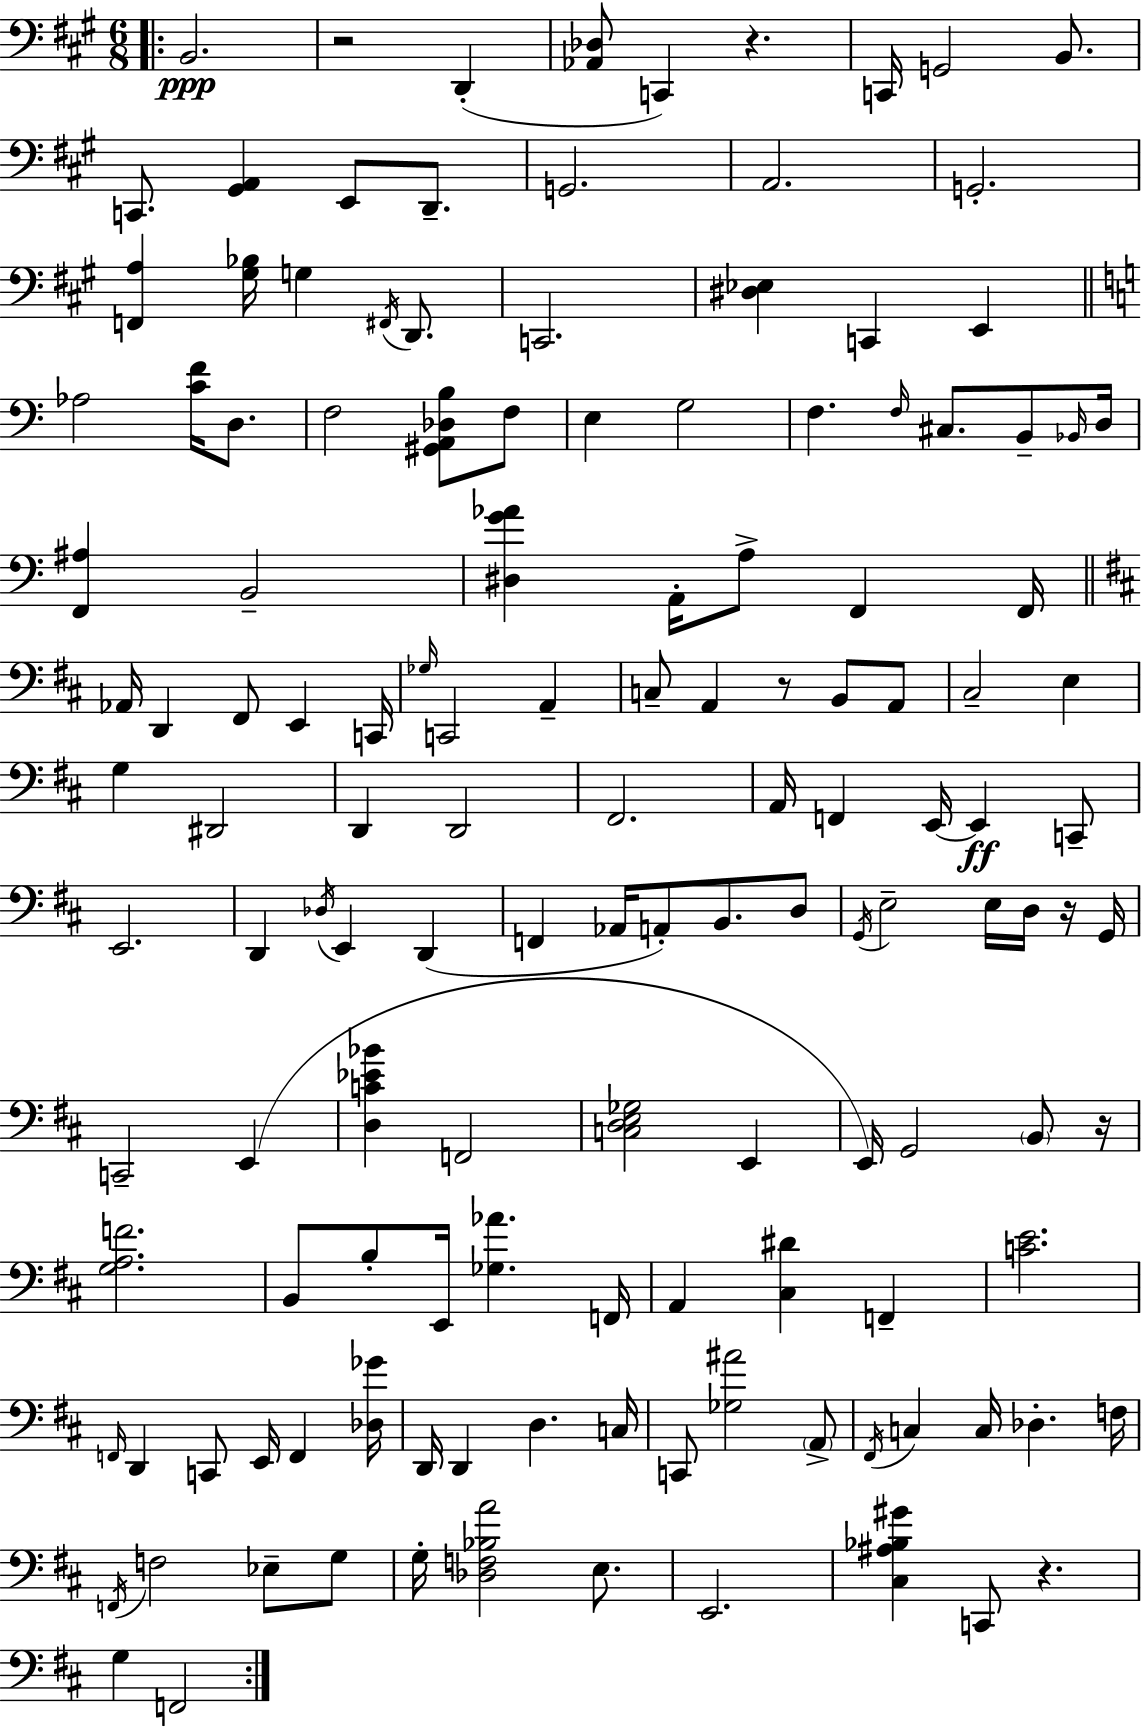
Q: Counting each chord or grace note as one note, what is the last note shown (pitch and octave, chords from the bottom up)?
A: F2